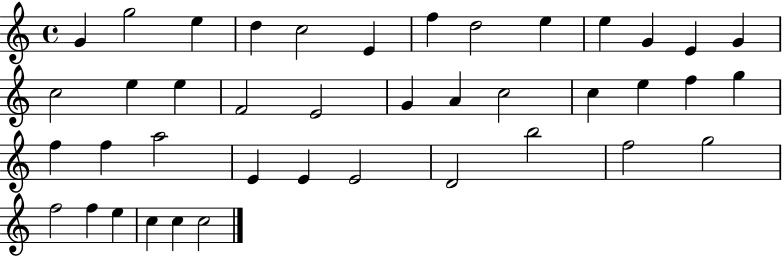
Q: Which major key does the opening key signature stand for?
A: C major